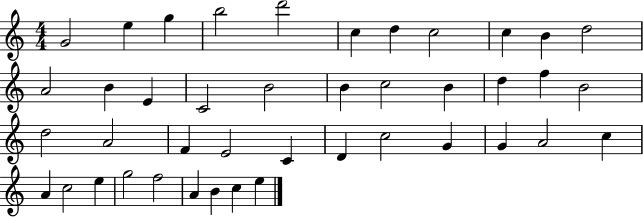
G4/h E5/q G5/q B5/h D6/h C5/q D5/q C5/h C5/q B4/q D5/h A4/h B4/q E4/q C4/h B4/h B4/q C5/h B4/q D5/q F5/q B4/h D5/h A4/h F4/q E4/h C4/q D4/q C5/h G4/q G4/q A4/h C5/q A4/q C5/h E5/q G5/h F5/h A4/q B4/q C5/q E5/q